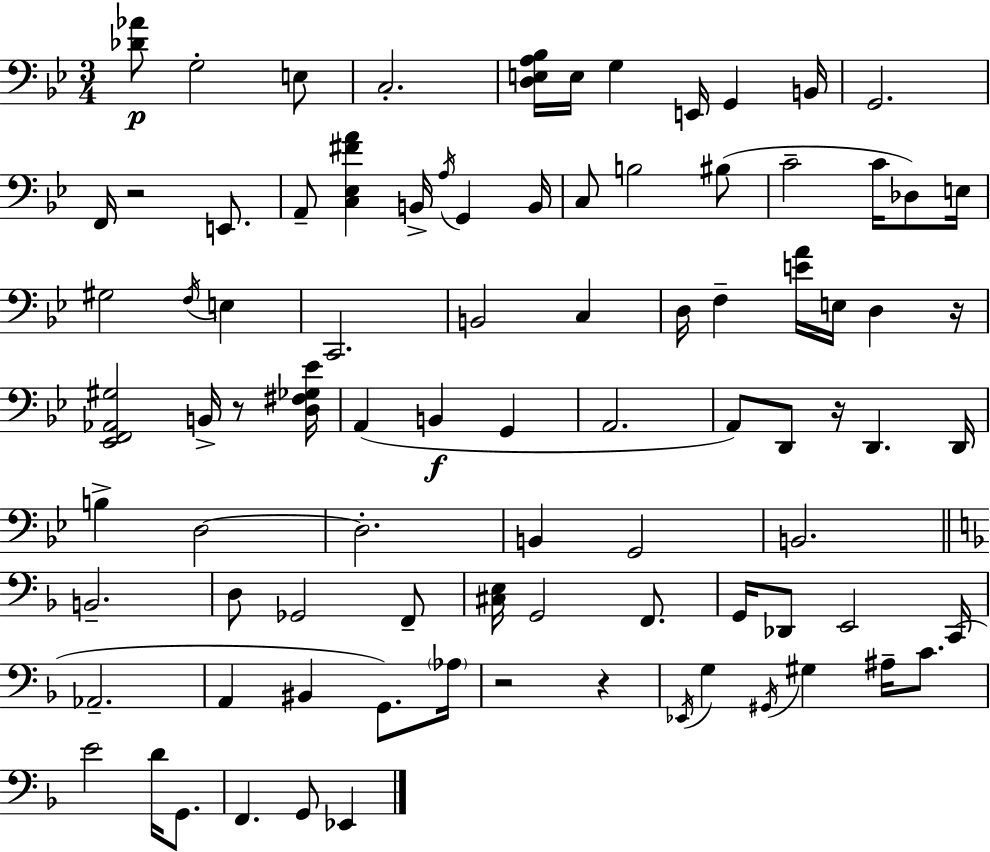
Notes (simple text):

[Db4,Ab4]/e G3/h E3/e C3/h. [D3,E3,A3,Bb3]/s E3/s G3/q E2/s G2/q B2/s G2/h. F2/s R/h E2/e. A2/e [C3,Eb3,F#4,A4]/q B2/s {A3/s} G2/q B2/s C3/e B3/h B#3/e C4/h C4/s Db3/e E3/s G#3/h {F3/s} E3/q C2/h. B2/h C3/q D3/s F3/q [E4,A4]/s E3/s D3/q R/s [Eb2,F2,Ab2,G#3]/h B2/s R/e [D3,F#3,Gb3,Eb4]/s A2/q B2/q G2/q A2/h. A2/e D2/e R/s D2/q. D2/s B3/q D3/h D3/h. B2/q G2/h B2/h. B2/h. D3/e Gb2/h F2/e [C#3,E3]/s G2/h F2/e. G2/s Db2/e E2/h C2/s Ab2/h. A2/q B#2/q G2/e. Ab3/s R/h R/q {Eb2/s} G3/q {G#2/s} G#3/q A#3/s C4/e. E4/h D4/s G2/e. F2/q. G2/e Eb2/q